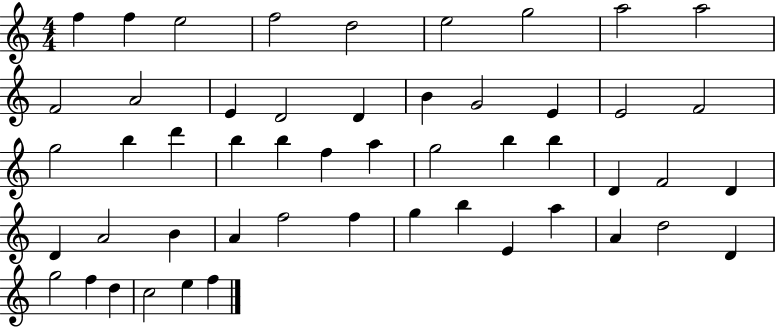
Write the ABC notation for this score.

X:1
T:
M:4/4
L:1/8
K:C
f2 f2 e4 | f4 d4 | e4 g4 | a4 a4 |
F4 A4 | E2 D4 D2 | B2 G4 E2 | E4 F4 |
g4 b2 d'2 | b2 b2 f2 a2 | g4 b2 b2 | D2 F4 D2 |
D2 A4 B2 | A2 f4 f2 | g2 b2 E2 a2 | A2 d4 D2 |
g4 f2 d2 | c4 e2 f2 |]